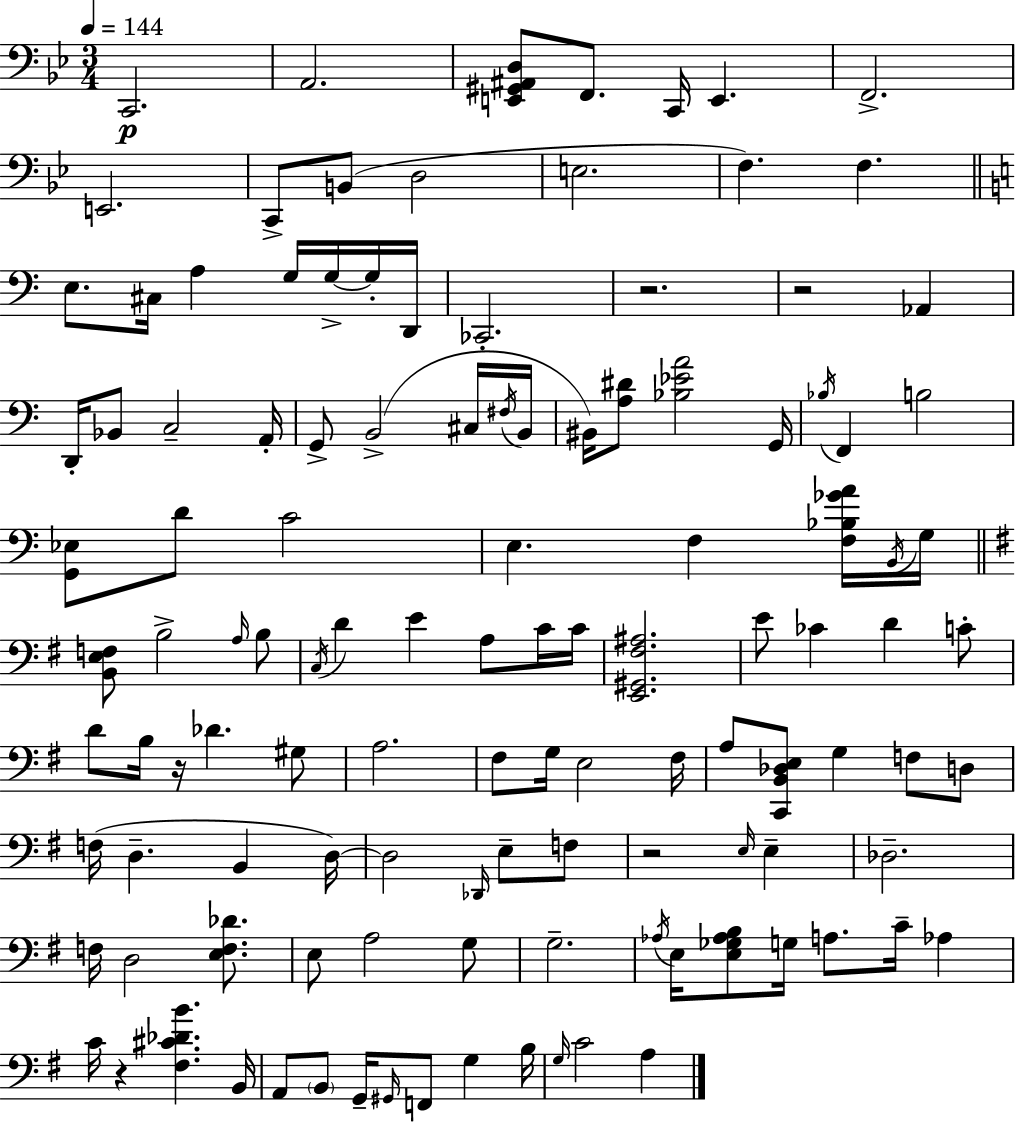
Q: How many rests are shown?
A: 5